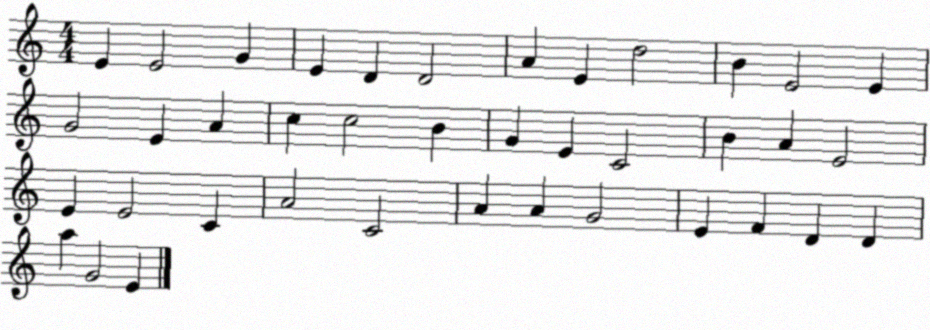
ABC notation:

X:1
T:
M:4/4
L:1/8
K:C
E2 E4 G2 | E2 D2 D4 | A2 E2 d4 | B2 E4 E2 |
G4 E2 A2 | c2 c4 B2 | G2 E2 C4 | B2 A2 E4 |
E2 E4 C2 | A4 C4 | A2 A2 G4 | E2 F2 D2 D2 |
a2 G4 E2 |]